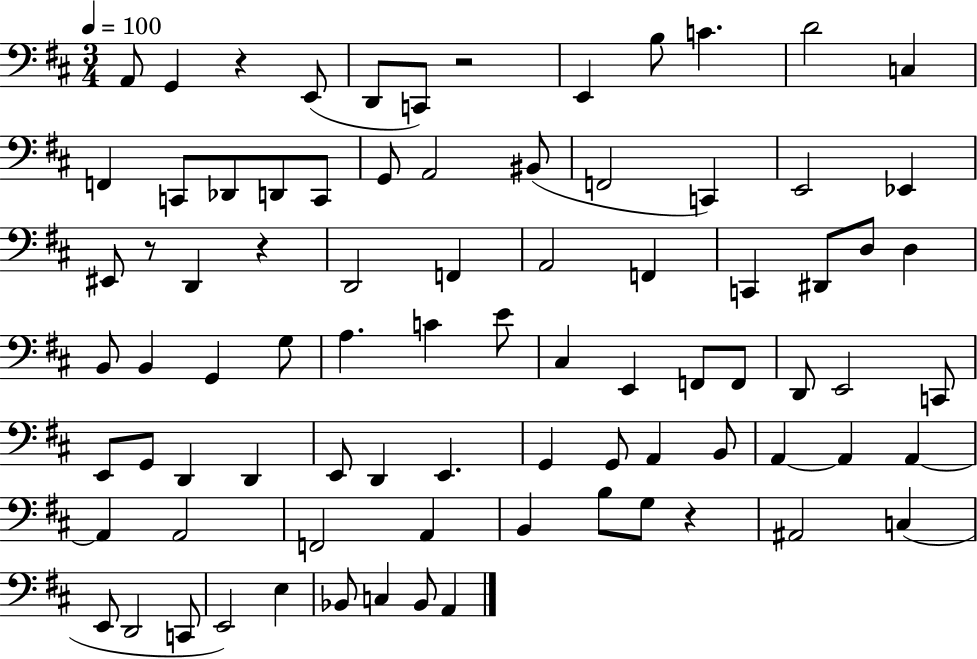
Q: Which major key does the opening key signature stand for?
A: D major